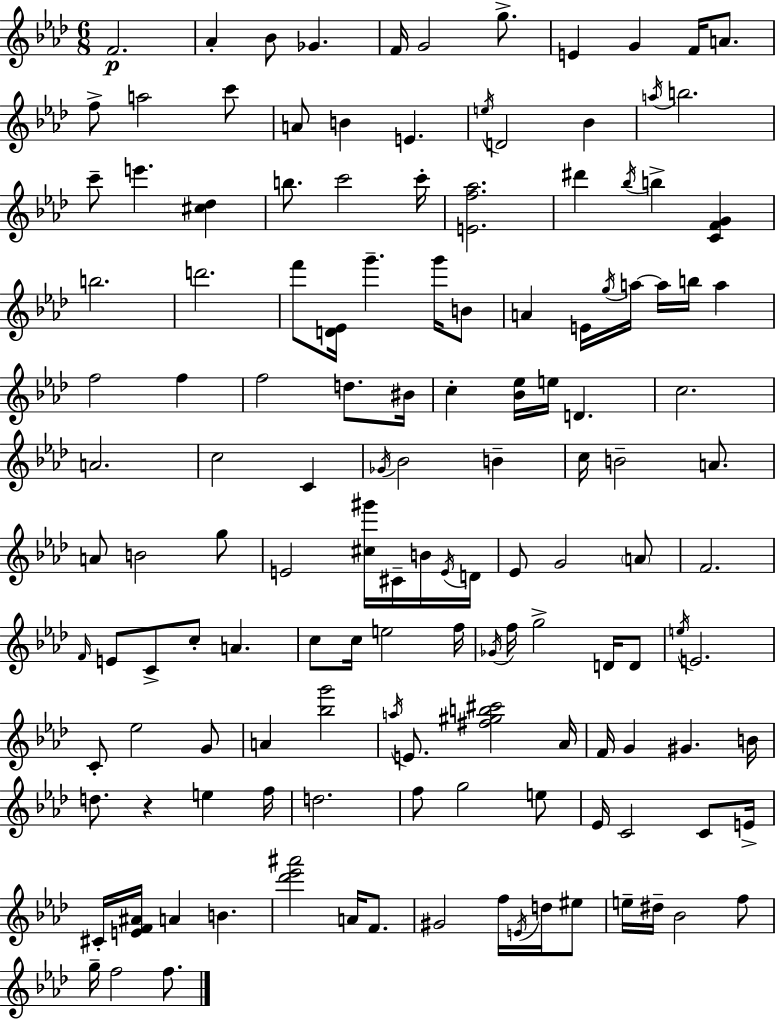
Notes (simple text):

F4/h. Ab4/q Bb4/e Gb4/q. F4/s G4/h G5/e. E4/q G4/q F4/s A4/e. F5/e A5/h C6/e A4/e B4/q E4/q. {E5/s} D4/h Bb4/q {A5/s} B5/h. C6/e E6/q. [C#5,Db5]/q B5/e. C6/h C6/s [E4,F5,Ab5]/h. D#6/q {Bb5/s} B5/q [C4,F4,G4]/q B5/h. D6/h. F6/e [D4,Eb4]/s G6/q. G6/s B4/e A4/q E4/s {G5/s} A5/s A5/s B5/s A5/q F5/h F5/q F5/h D5/e. B#4/s C5/q [Bb4,Eb5]/s E5/s D4/q. C5/h. A4/h. C5/h C4/q {Gb4/s} Bb4/h B4/q C5/s B4/h A4/e. A4/e B4/h G5/e E4/h [C#5,G#6]/s C#4/s B4/s {E4/s} D4/s Eb4/e G4/h A4/e F4/h. {F4/s} E4/e C4/e C5/e A4/q. C5/e C5/s E5/h F5/s {Gb4/s} F5/s G5/h D4/s D4/e {E5/s} E4/h. C4/e Eb5/h G4/e A4/q [Bb5,G6]/h {A5/s} E4/e. [F#5,G#5,B5,C#6]/h Ab4/s F4/s G4/q G#4/q. B4/s D5/e. R/q E5/q F5/s D5/h. F5/e G5/h E5/e Eb4/s C4/h C4/e E4/s C#4/s [E4,F4,A#4]/s A4/q B4/q. [Db6,Eb6,A#6]/h A4/s F4/e. G#4/h F5/s {E4/s} D5/s E#5/e E5/s D#5/s Bb4/h F5/e G5/s F5/h F5/e.